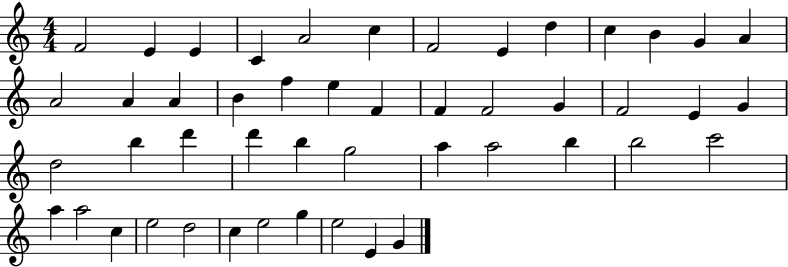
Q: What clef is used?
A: treble